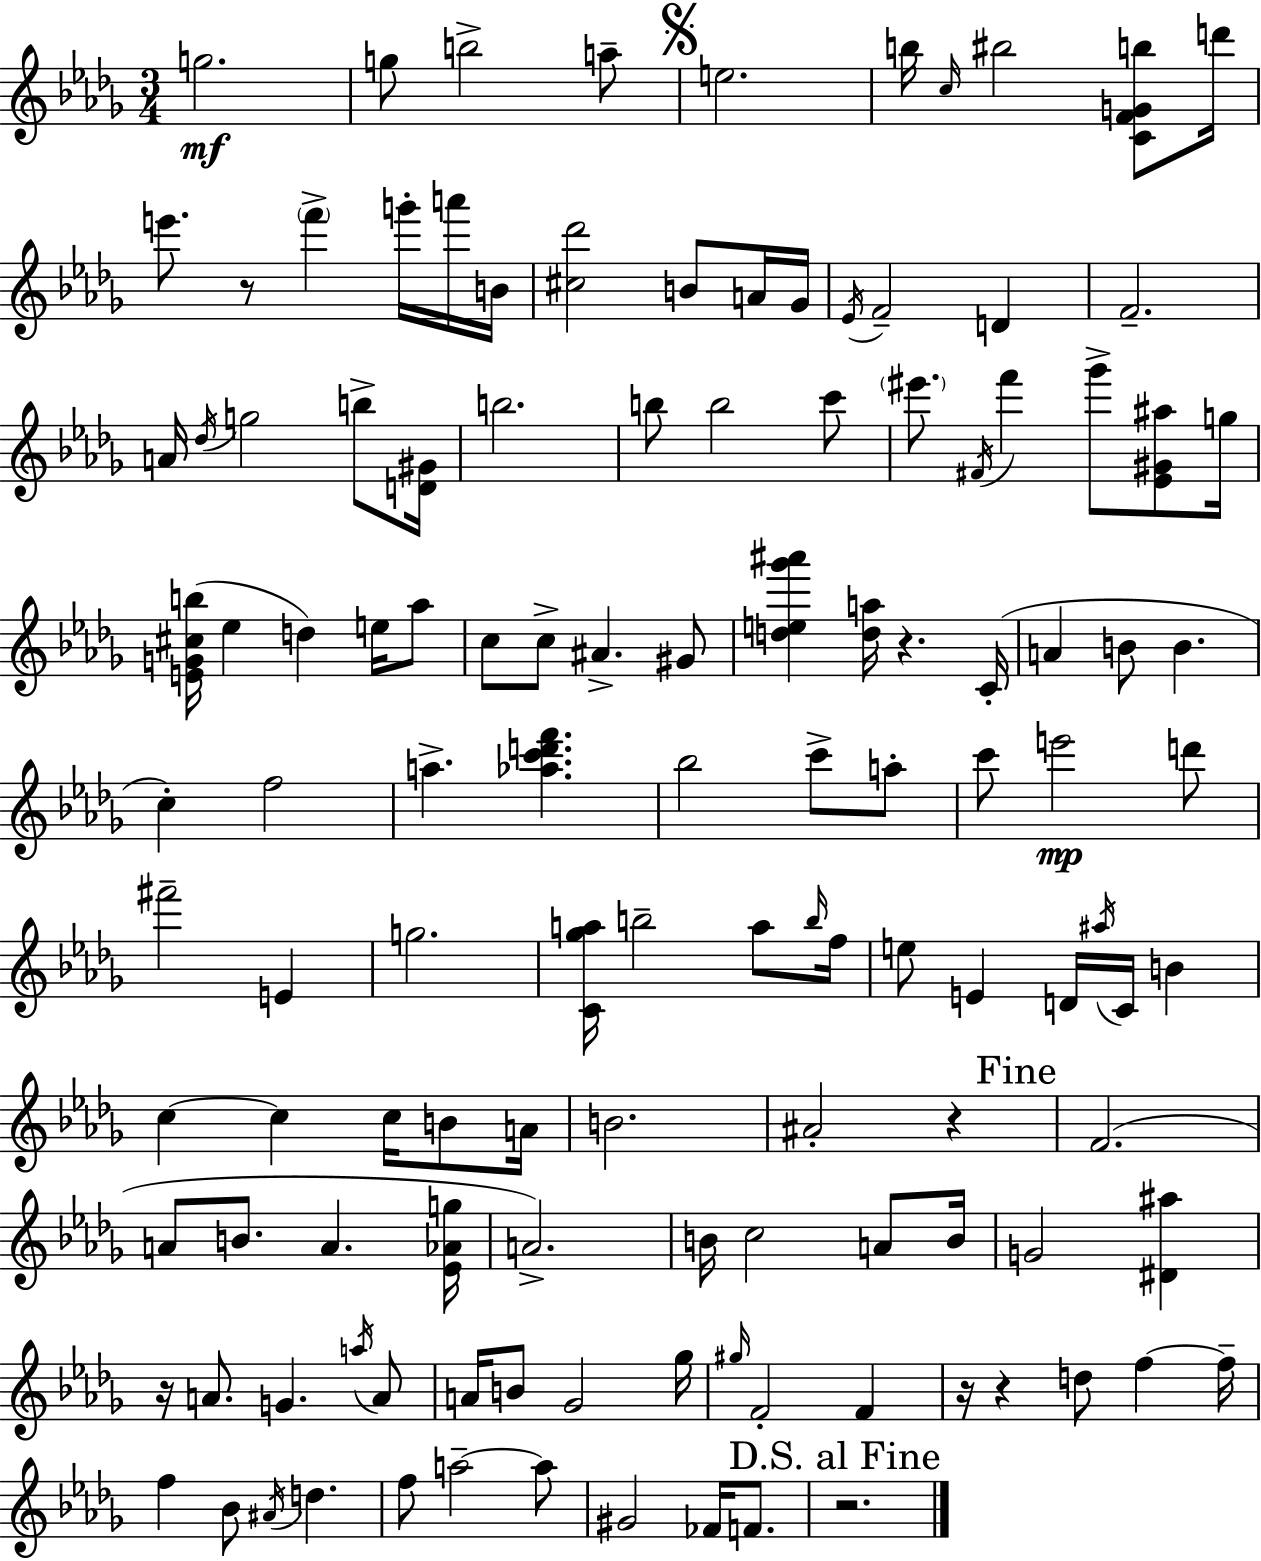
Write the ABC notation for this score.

X:1
T:
M:3/4
L:1/8
K:Bbm
!mf!=g6 | =g !accent!=b4 !tenuto!=a !segno!| =e6 | =b/2 {c/2} ^b4 [CF=G=b] =d'/2 |
=e'3/2 z !accent!f'2 .=g'/2 =a'/2 =B/2 | [^cd']4 =B =A/2 G/2 | {/E/2} !tenuto!F4 =D2 | !tenuto!F6 |
=A/2 {/d/2} =g4 !accent!=b [=D^G]/2 | =b6 | =b =b4 c' | ^e'3/2 {/^F/2} =f'2 !accent!g' [_E^G^a] =g/2 |
([=E=G^c=b]/2 _e2 =d2) =e/2 a | c !accent!c !accent!^A3 ^G | [=d=eg'^a']2 [=d=a]/2 z3 (.C/2 | =A2 =B =B3 |
.c2) f4 | !accent!=a3 [_ac'=d'f']3 | b4 !accent!c' .=a | c' !mp!=e'4 =d' |
!tenuto!^f'4 =E2 | =g6 | [Cg=a]/2 !tenuto!=b4 =a {=b/2} f/2 | =e =E2 =D/2 {/^a/2} C/2 =B2 |
c2- c2 c/2 =B =A/2 | =B6 | .^A4 z2 "^Fine"| (F6 |
=A =B3/2 =A3 [E_A=g]/2 | !accent!=A6) | =B/2 c4 =A =B/2 | =G4 [^D^a]2 |
z/2 =A3/2 =G3 {/=a/2} =A | =A/2 =B G4 g/2 | {^g/2} .F4 F2 | z/2 z2 =d f2- !tenuto!f/2 |
f2 B {/^A/2} =d3 | f !tenuto!=a4- =a | ^G4 _F/2 =F3/2 | z6 "^D.S. al Fine"|]